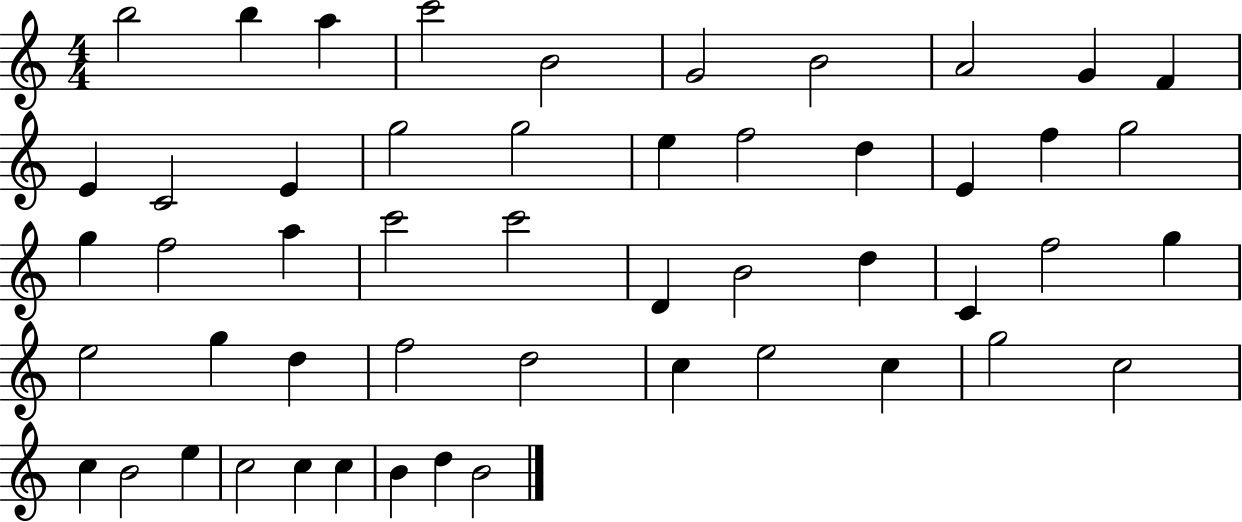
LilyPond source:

{
  \clef treble
  \numericTimeSignature
  \time 4/4
  \key c \major
  b''2 b''4 a''4 | c'''2 b'2 | g'2 b'2 | a'2 g'4 f'4 | \break e'4 c'2 e'4 | g''2 g''2 | e''4 f''2 d''4 | e'4 f''4 g''2 | \break g''4 f''2 a''4 | c'''2 c'''2 | d'4 b'2 d''4 | c'4 f''2 g''4 | \break e''2 g''4 d''4 | f''2 d''2 | c''4 e''2 c''4 | g''2 c''2 | \break c''4 b'2 e''4 | c''2 c''4 c''4 | b'4 d''4 b'2 | \bar "|."
}